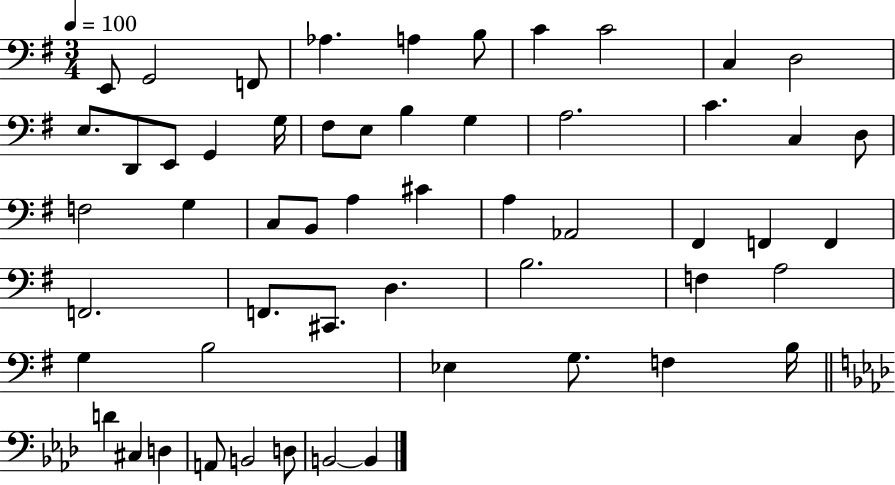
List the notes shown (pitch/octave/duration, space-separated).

E2/e G2/h F2/e Ab3/q. A3/q B3/e C4/q C4/h C3/q D3/h E3/e. D2/e E2/e G2/q G3/s F#3/e E3/e B3/q G3/q A3/h. C4/q. C3/q D3/e F3/h G3/q C3/e B2/e A3/q C#4/q A3/q Ab2/h F#2/q F2/q F2/q F2/h. F2/e. C#2/e. D3/q. B3/h. F3/q A3/h G3/q B3/h Eb3/q G3/e. F3/q B3/s D4/q C#3/q D3/q A2/e B2/h D3/e B2/h B2/q